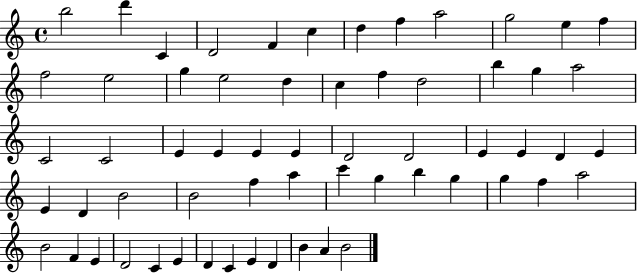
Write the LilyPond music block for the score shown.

{
  \clef treble
  \time 4/4
  \defaultTimeSignature
  \key c \major
  b''2 d'''4 c'4 | d'2 f'4 c''4 | d''4 f''4 a''2 | g''2 e''4 f''4 | \break f''2 e''2 | g''4 e''2 d''4 | c''4 f''4 d''2 | b''4 g''4 a''2 | \break c'2 c'2 | e'4 e'4 e'4 e'4 | d'2 d'2 | e'4 e'4 d'4 e'4 | \break e'4 d'4 b'2 | b'2 f''4 a''4 | c'''4 g''4 b''4 g''4 | g''4 f''4 a''2 | \break b'2 f'4 e'4 | d'2 c'4 e'4 | d'4 c'4 e'4 d'4 | b'4 a'4 b'2 | \break \bar "|."
}